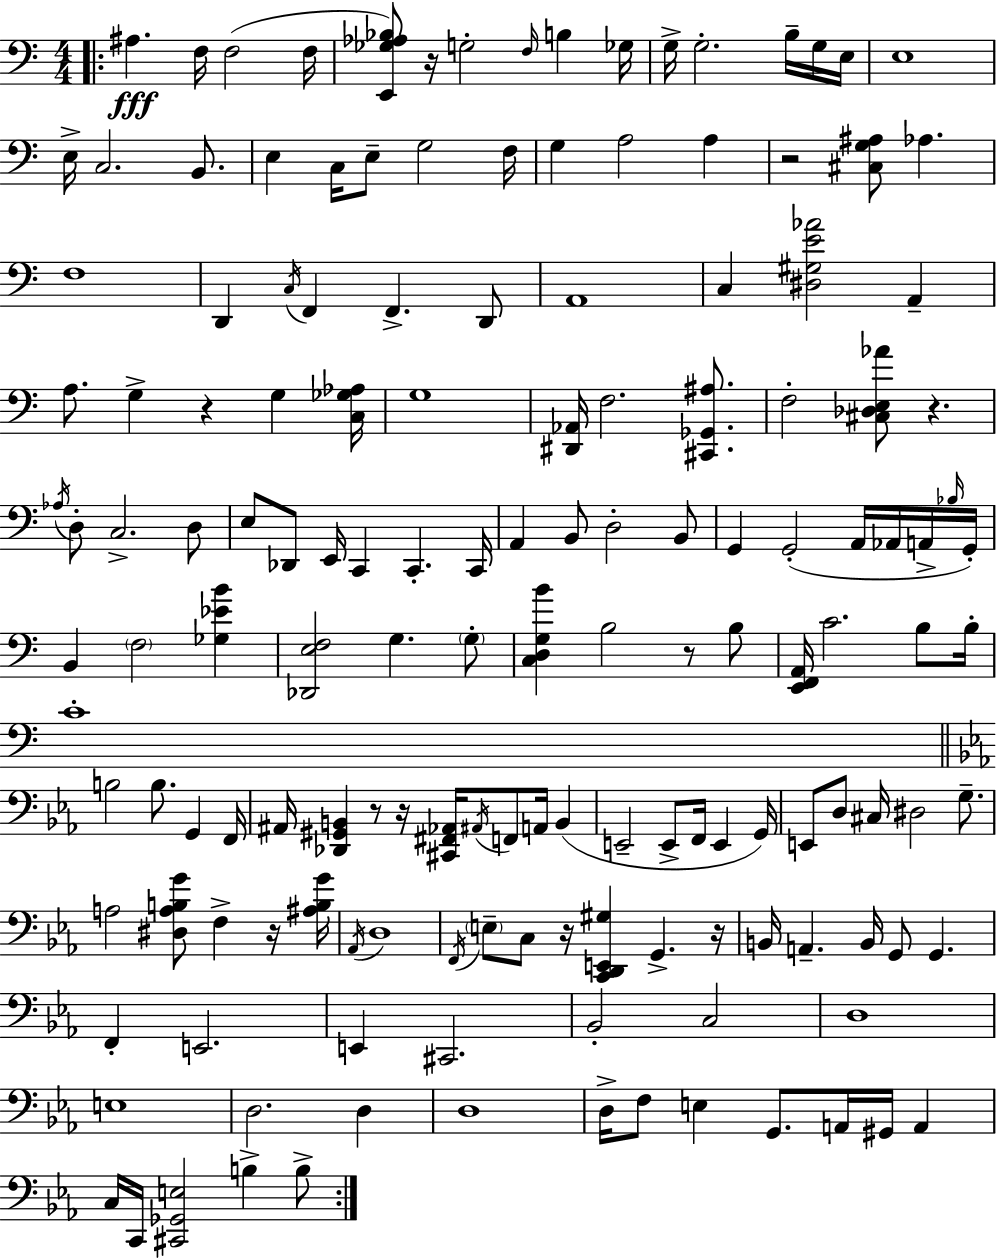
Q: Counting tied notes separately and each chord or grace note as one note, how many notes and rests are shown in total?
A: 153